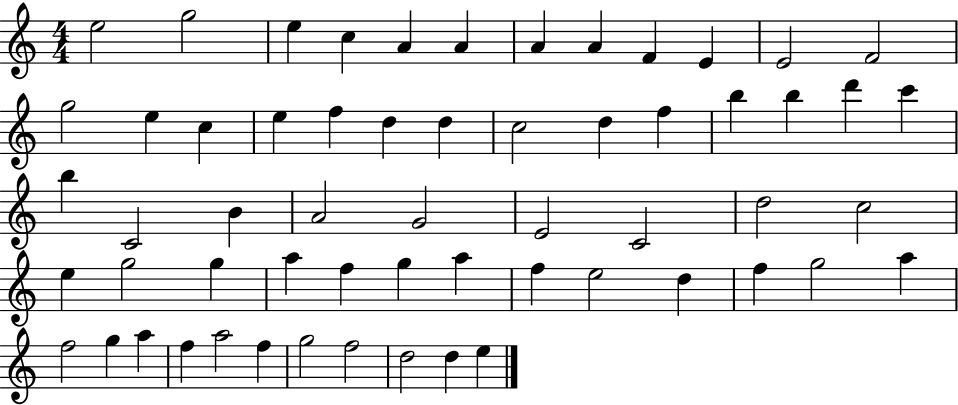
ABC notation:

X:1
T:
M:4/4
L:1/8
K:C
e4 g4 | e2 c2 A2 A2 | A2 A2 F2 E2 | E4 F4 |
g4 e2 c2 | e2 f2 d2 d2 | c4 d2 f2 | b2 b2 d'2 c'2 |
b2 C4 B2 | A4 G4 | E4 C4 | d4 c4 |
e2 g4 g2 | a2 f2 g2 a2 | f2 e4 d2 | f2 g4 a2 |
f4 g2 a2 | f2 a4 f2 | g4 f4 | d4 d2 e2 |]